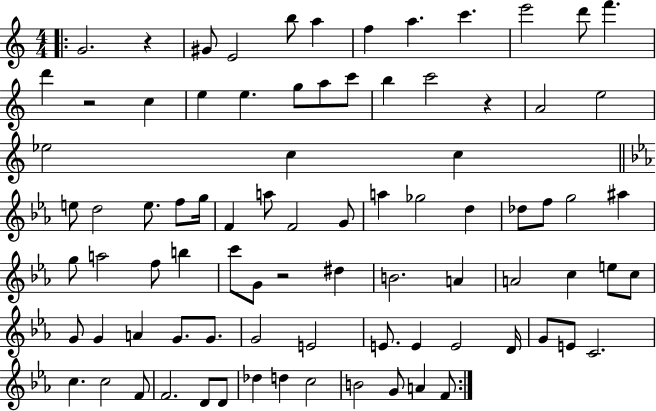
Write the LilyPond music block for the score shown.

{
  \clef treble
  \numericTimeSignature
  \time 4/4
  \key c \major
  \repeat volta 2 { \bar ".|:" g'2. r4 | gis'8 e'2 b''8 a''4 | f''4 a''4. c'''4. | e'''2 d'''8 f'''4. | \break d'''4 r2 c''4 | e''4 e''4. g''8 a''8 c'''8 | b''4 c'''2 r4 | a'2 e''2 | \break ees''2 c''4 c''4 | \bar "||" \break \key ees \major e''8 d''2 e''8. f''8 g''16 | f'4 a''8 f'2 g'8 | a''4 ges''2 d''4 | des''8 f''8 g''2 ais''4 | \break g''8 a''2 f''8 b''4 | c'''8 g'8 r2 dis''4 | b'2. a'4 | a'2 c''4 e''8 c''8 | \break g'8 g'4 a'4 g'8. g'8. | g'2 e'2 | e'8. e'4 e'2 d'16 | g'8 e'8 c'2. | \break c''4. c''2 f'8 | f'2. d'8 d'8 | des''4 d''4 c''2 | b'2 g'8 a'4 f'8 | \break }
}